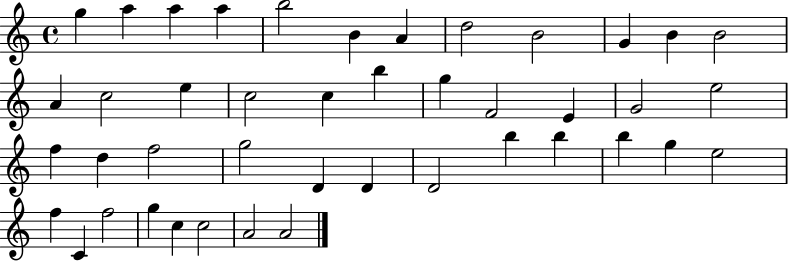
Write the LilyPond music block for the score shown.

{
  \clef treble
  \time 4/4
  \defaultTimeSignature
  \key c \major
  g''4 a''4 a''4 a''4 | b''2 b'4 a'4 | d''2 b'2 | g'4 b'4 b'2 | \break a'4 c''2 e''4 | c''2 c''4 b''4 | g''4 f'2 e'4 | g'2 e''2 | \break f''4 d''4 f''2 | g''2 d'4 d'4 | d'2 b''4 b''4 | b''4 g''4 e''2 | \break f''4 c'4 f''2 | g''4 c''4 c''2 | a'2 a'2 | \bar "|."
}